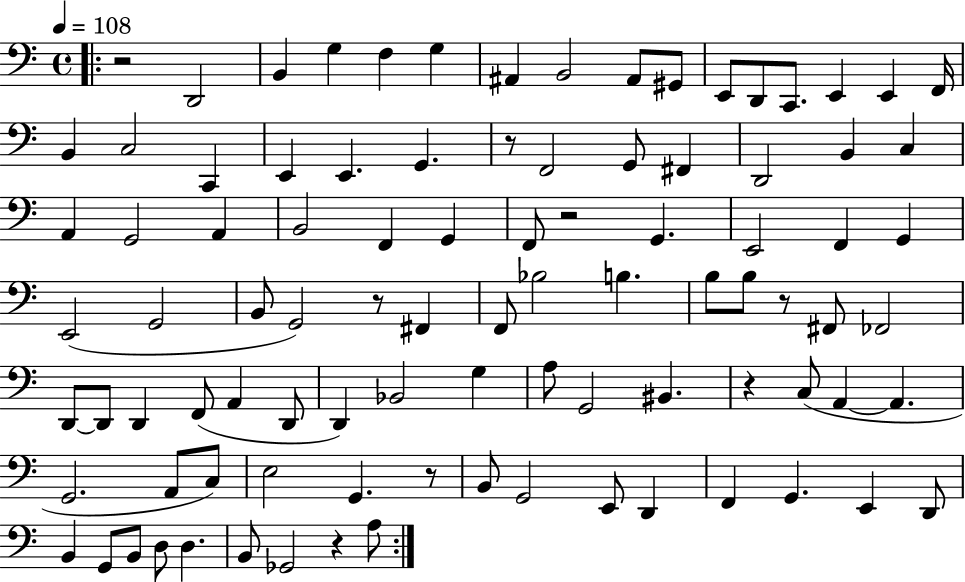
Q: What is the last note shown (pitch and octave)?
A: A3